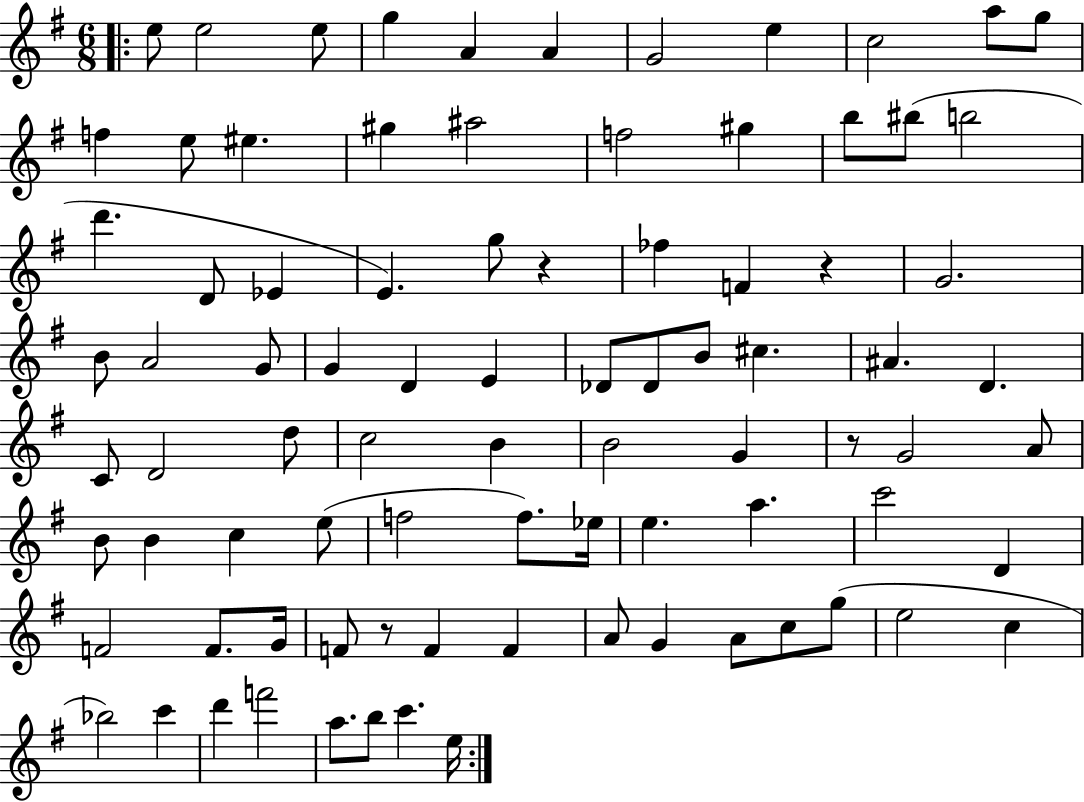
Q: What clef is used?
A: treble